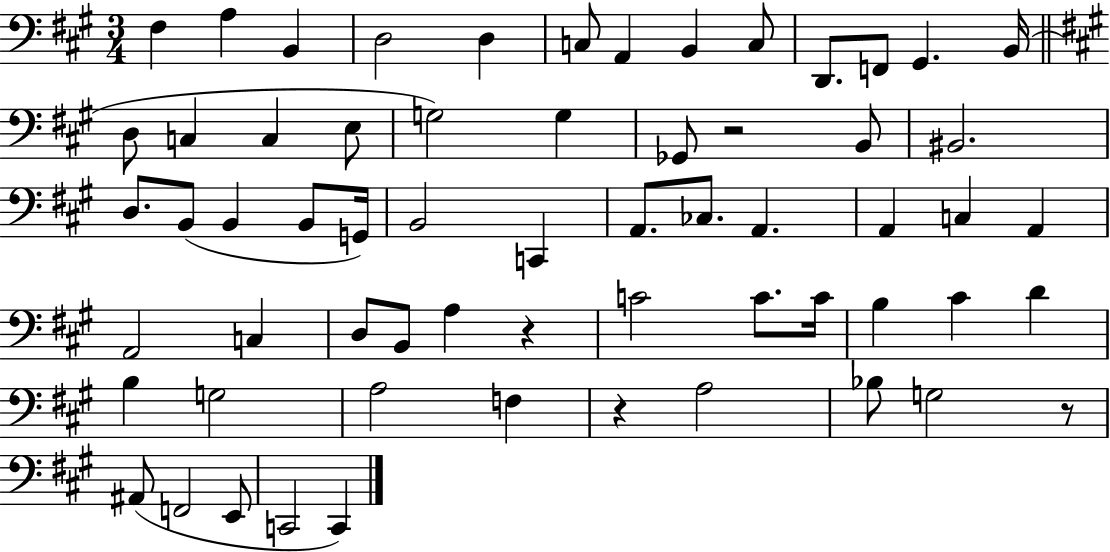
F#3/q A3/q B2/q D3/h D3/q C3/e A2/q B2/q C3/e D2/e. F2/e G#2/q. B2/s D3/e C3/q C3/q E3/e G3/h G3/q Gb2/e R/h B2/e B#2/h. D3/e. B2/e B2/q B2/e G2/s B2/h C2/q A2/e. Cb3/e. A2/q. A2/q C3/q A2/q A2/h C3/q D3/e B2/e A3/q R/q C4/h C4/e. C4/s B3/q C#4/q D4/q B3/q G3/h A3/h F3/q R/q A3/h Bb3/e G3/h R/e A#2/e F2/h E2/e C2/h C2/q